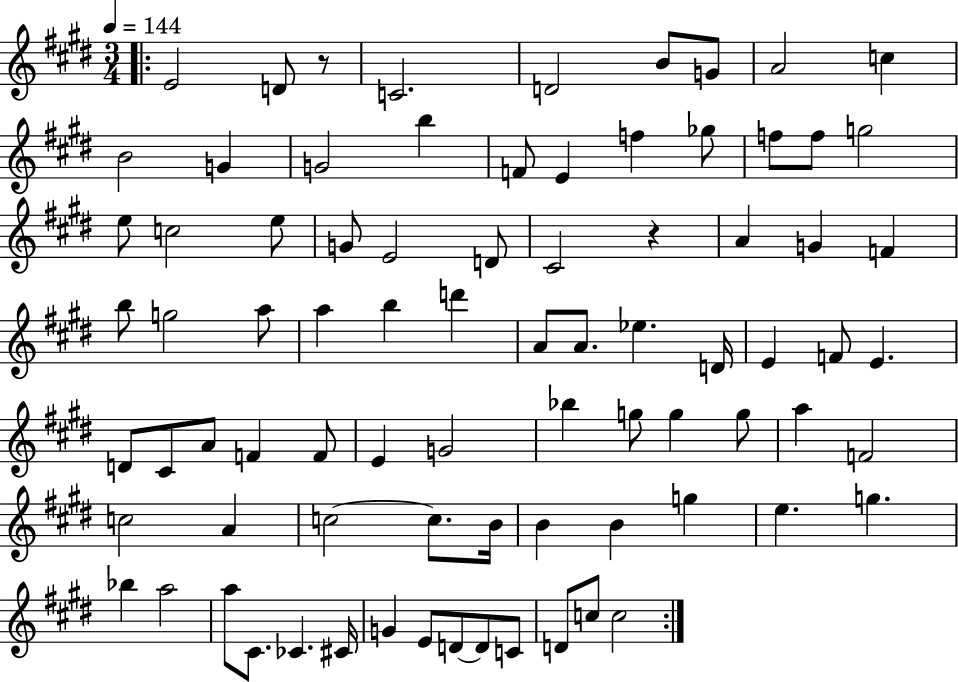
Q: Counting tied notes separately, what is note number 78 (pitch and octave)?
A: C5